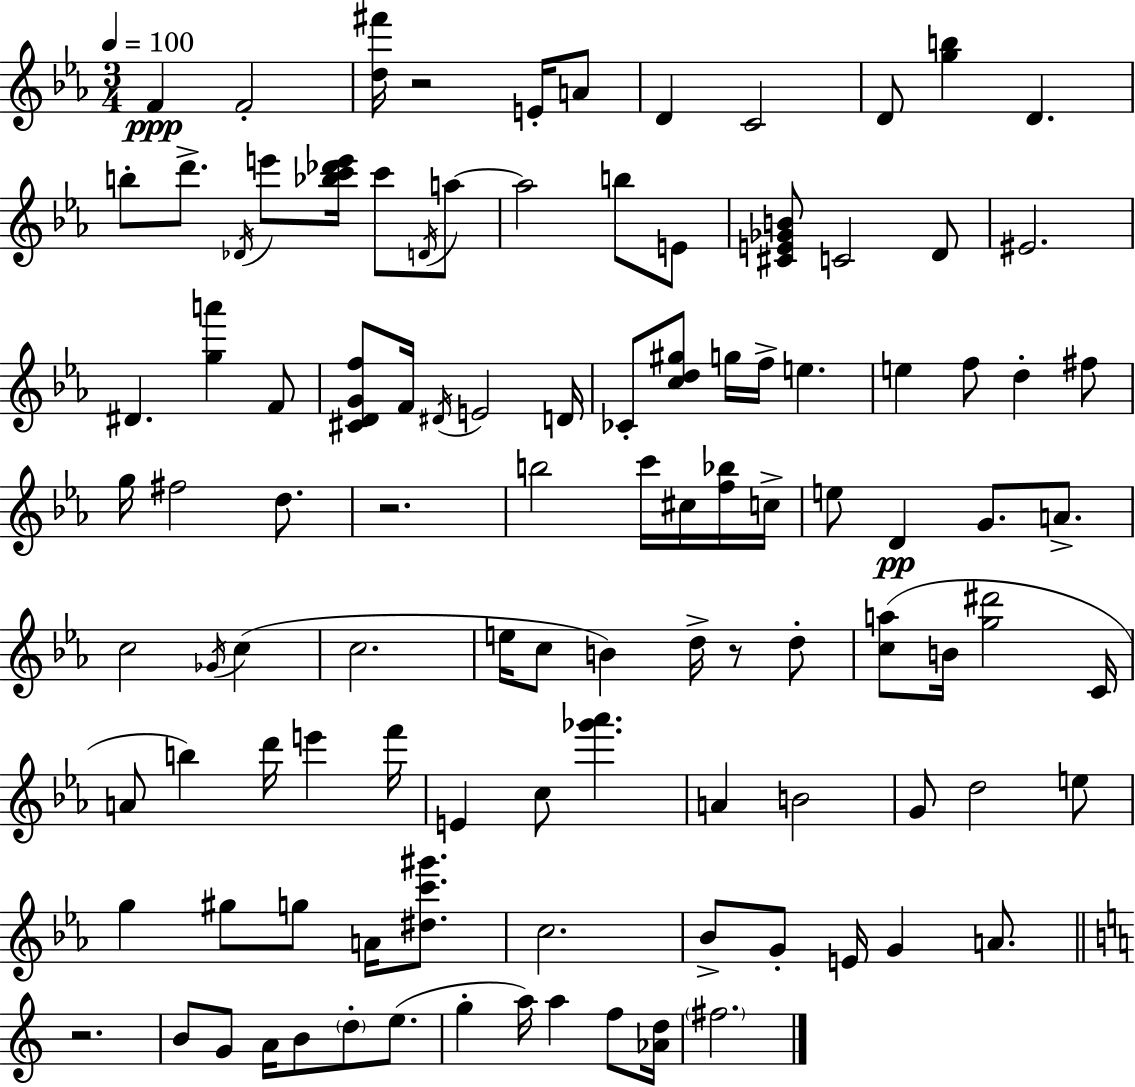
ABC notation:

X:1
T:
M:3/4
L:1/8
Q:1/4=100
K:Eb
!ppp!F2 .F4 | [d^f']/2 z4 .=E/2 =A | D2 C4 | D [g=b]2 D3 |
.=b !accent!d'3/2 {/_D/2} =e' [_bc'_d'=e']/2 c' {/=D/2} =a- | =a4 =b =E | [^C=E_G=B] =C4 D | ^E6 |
^D3 [g=a']2 F | [^CDGf] F/2 {/^D/2} =E4 =D/2 | ._C [=cd^g] =g/2 !accent!f/2 =e3 | =e2 f .d2 ^f |
g/2 ^f4 d3/2 | z6 | =b4 c'/2 ^c/2 [f_b]/2 !accent!=c/2 | =e !pp!D2 G3/2 !accent!=A3/2 |
c4 {/_G/2} (c2 | c6 | =e/2 c =B2) !accent!d/2 z .d | ([c=a] =B/2 [g^d']4 C/2 |
=A =b2) d'/2 =e'2 f'/2 | =E2 c [_g'a']3 | =A2 =B4 | G d4 =e |
g2 ^g =g =A/2 [^dc'^g']3/2 | c6 | !accent!B .G =E/2 G2 =A3/2 ||
K:Am
z6 | B G A/2 B .d (e3/2 | .g2 a/2) a2 f [_Ad]/2 | ^f6 |]